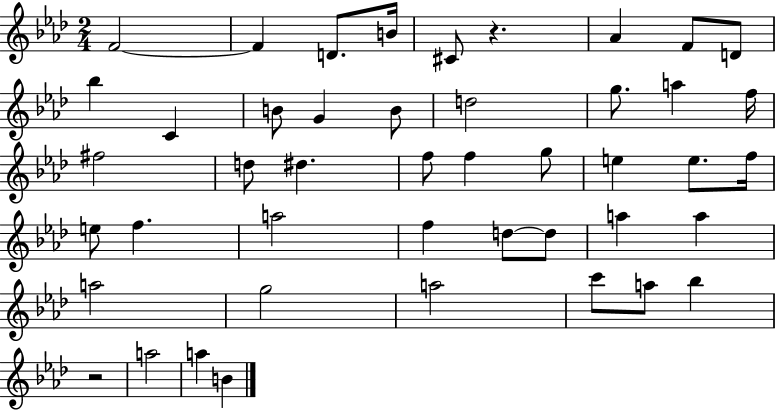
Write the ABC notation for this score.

X:1
T:
M:2/4
L:1/8
K:Ab
F4- | F2 =D3/2 =B/2 | ^C z3 | A2 F =D |
b2 C2 | =B G2 =B | =d4 | g3/2 =a2 f/2 |
^f4 | =d ^d3 | f f2 g | =e2 =e3/2 f/2 |
=e f3 | =a4 | f2 =d- =d | =a2 =a2 |
=a4 | g4 | =a4 | c' =a b2 |
z4 | =a4 | =a2 =B2 |]